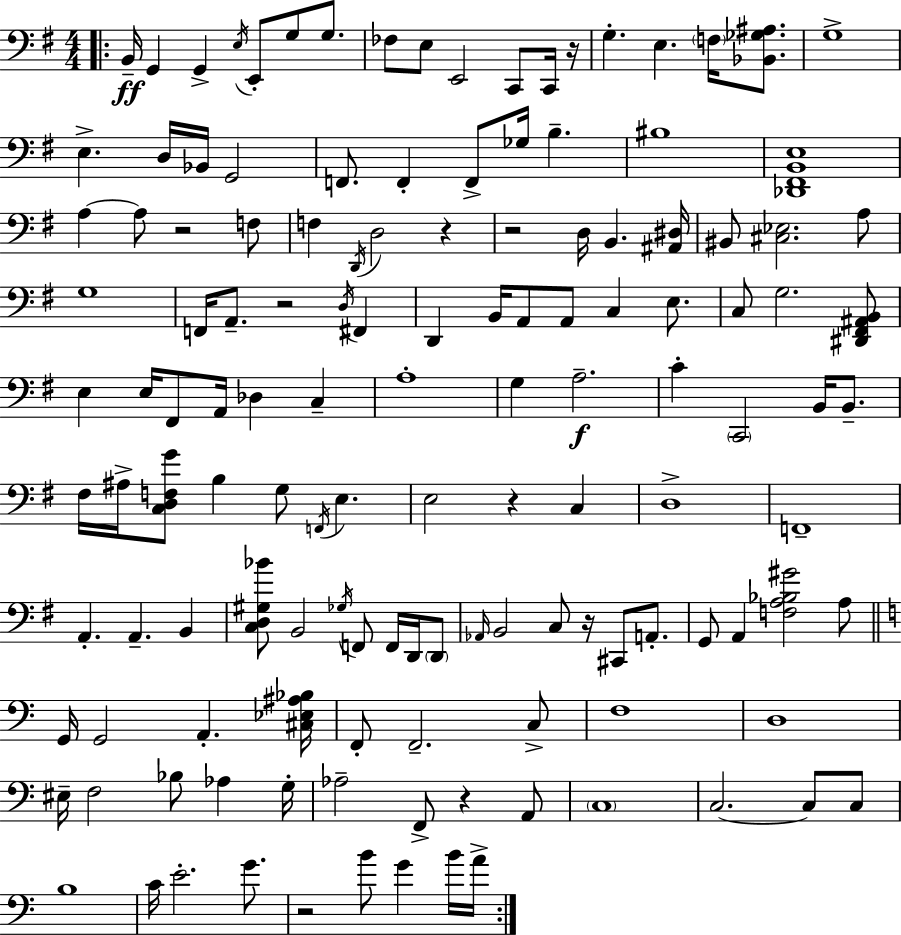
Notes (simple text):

B2/s G2/q G2/q {E3/s} E2/e G3/e G3/e. Fb3/e E3/e E2/h C2/e C2/s R/s G3/q. E3/q. F3/s [Bb2,Gb3,A#3]/e. G3/w E3/q. D3/s Bb2/s G2/h F2/e. F2/q F2/e Gb3/s B3/q. B#3/w [Db2,F#2,B2,E3]/w A3/q A3/e R/h F3/e F3/q {D2/s} D3/h R/q R/h D3/s B2/q. [A#2,D#3]/s B#2/e [C#3,Eb3]/h. A3/e G3/w F2/s A2/e. R/h {D3/s} F#2/q D2/q B2/s A2/e A2/e C3/q E3/e. C3/e G3/h. [D#2,F#2,A#2,B2]/e E3/q E3/s F#2/e A2/s Db3/q C3/q A3/w G3/q A3/h. C4/q C2/h B2/s B2/e. F#3/s A#3/s [C3,D3,F3,G4]/e B3/q G3/e {F2/s} E3/q. E3/h R/q C3/q D3/w F2/w A2/q. A2/q. B2/q [C3,D3,G#3,Bb4]/e B2/h {Gb3/s} F2/e F2/s D2/s D2/e {Ab2/s} B2/h C3/e R/s C#2/e A2/e. G2/e A2/q [F3,A3,Bb3,G#4]/h A3/e G2/s G2/h A2/q. [C#3,Eb3,A#3,Bb3]/s F2/e F2/h. C3/e F3/w D3/w E#3/s F3/h Bb3/e Ab3/q G3/s Ab3/h F2/e R/q A2/e C3/w C3/h. C3/e C3/e B3/w C4/s E4/h. G4/e. R/h B4/e G4/q B4/s A4/s